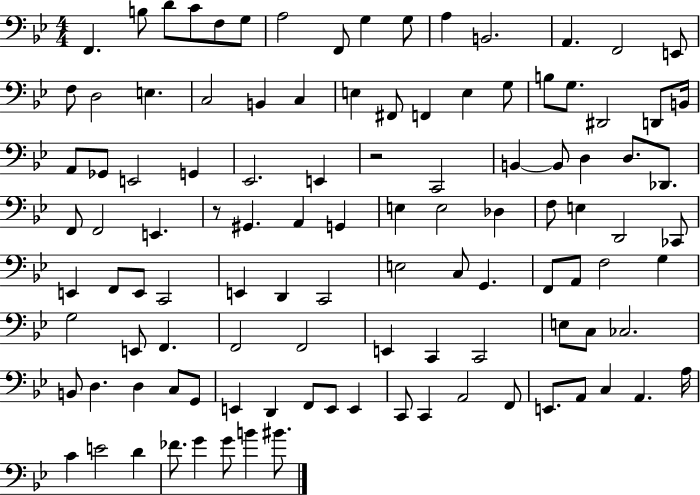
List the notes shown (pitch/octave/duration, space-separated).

F2/q. B3/e D4/e C4/e F3/e G3/e A3/h F2/e G3/q G3/e A3/q B2/h. A2/q. F2/h E2/e F3/e D3/h E3/q. C3/h B2/q C3/q E3/q F#2/e F2/q E3/q G3/e B3/e G3/e. D#2/h D2/e B2/s A2/e Gb2/e E2/h G2/q Eb2/h. E2/q R/h C2/h B2/q B2/e D3/q D3/e. Db2/e. F2/e F2/h E2/q. R/e G#2/q. A2/q G2/q E3/q E3/h Db3/q F3/e E3/q D2/h Cb2/e E2/q F2/e E2/e C2/h E2/q D2/q C2/h E3/h C3/e G2/q. F2/e A2/e F3/h G3/q G3/h E2/e F2/q. F2/h F2/h E2/q C2/q C2/h E3/e C3/e Cb3/h. B2/e D3/q. D3/q C3/e G2/e E2/q D2/q F2/e E2/e E2/q C2/e C2/q A2/h F2/e E2/e. A2/e C3/q A2/q. A3/s C4/q E4/h D4/q Fb4/e. G4/q G4/e B4/q B#4/e.